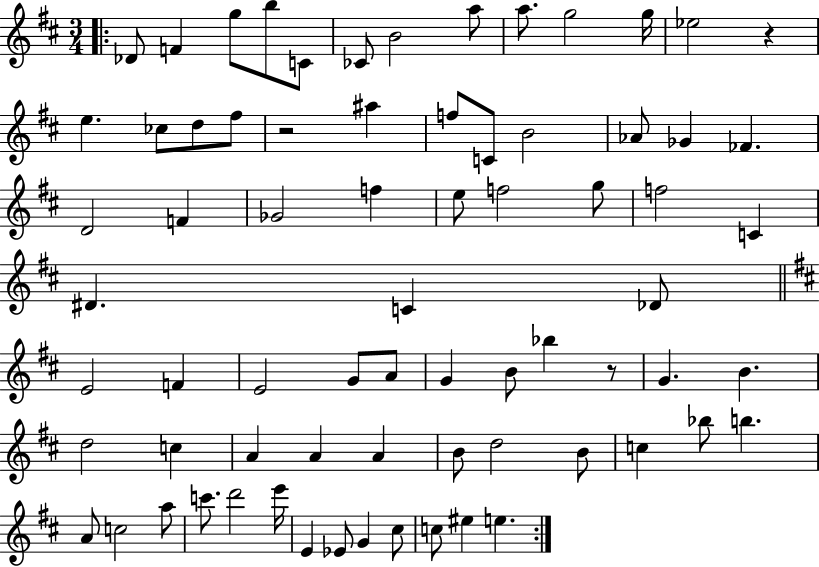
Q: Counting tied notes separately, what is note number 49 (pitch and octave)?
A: A4